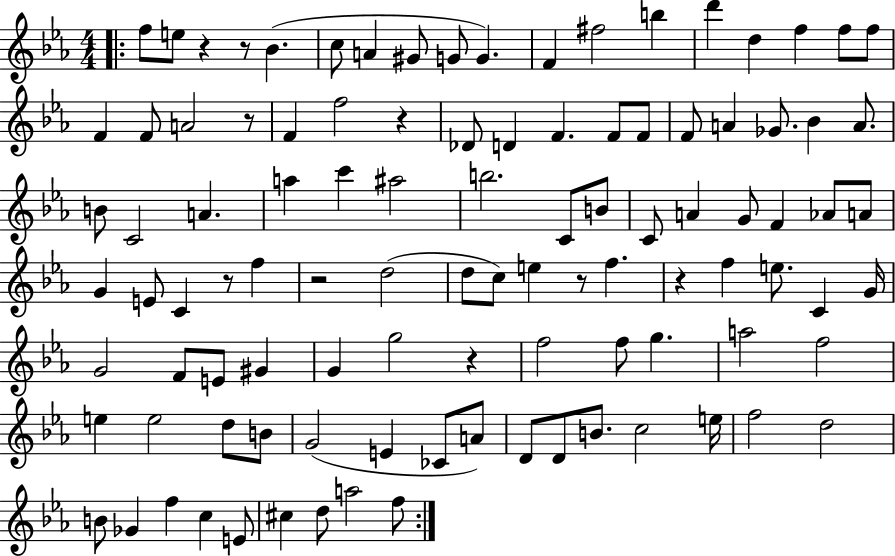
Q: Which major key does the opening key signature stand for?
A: Eb major